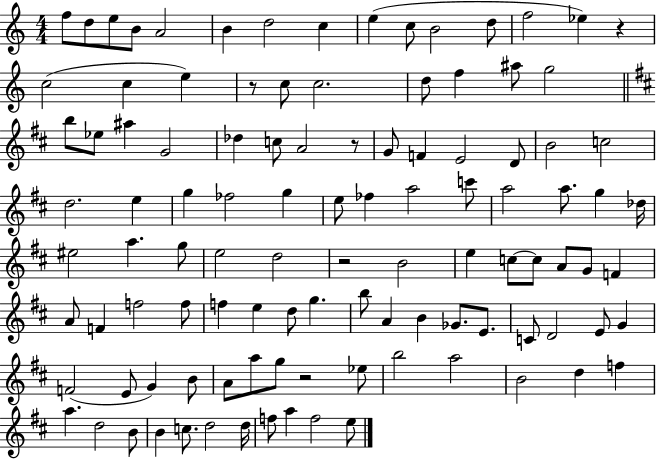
{
  \clef treble
  \numericTimeSignature
  \time 4/4
  \key c \major
  f''8 d''8 e''8 b'8 a'2 | b'4 d''2 c''4 | e''4( c''8 b'2 d''8 | f''2 ees''4) r4 | \break c''2( c''4 e''4) | r8 c''8 c''2. | d''8 f''4 ais''8 g''2 | \bar "||" \break \key d \major b''8 ees''8 ais''4 g'2 | des''4 c''8 a'2 r8 | g'8 f'4 e'2 d'8 | b'2 c''2 | \break d''2. e''4 | g''4 fes''2 g''4 | e''8 fes''4 a''2 c'''8 | a''2 a''8. g''4 des''16 | \break eis''2 a''4. g''8 | e''2 d''2 | r2 b'2 | e''4 c''8~ c''8 a'8 g'8 f'4 | \break a'8 f'4 f''2 f''8 | f''4 e''4 d''8 g''4. | b''8 a'4 b'4 ges'8. e'8. | c'8 d'2 e'8 g'4 | \break f'2( e'8 g'4) b'8 | a'8 a''8 g''8 r2 ees''8 | b''2 a''2 | b'2 d''4 f''4 | \break a''4. d''2 b'8 | b'4 c''8. d''2 d''16 | f''8 a''4 f''2 e''8 | \bar "|."
}